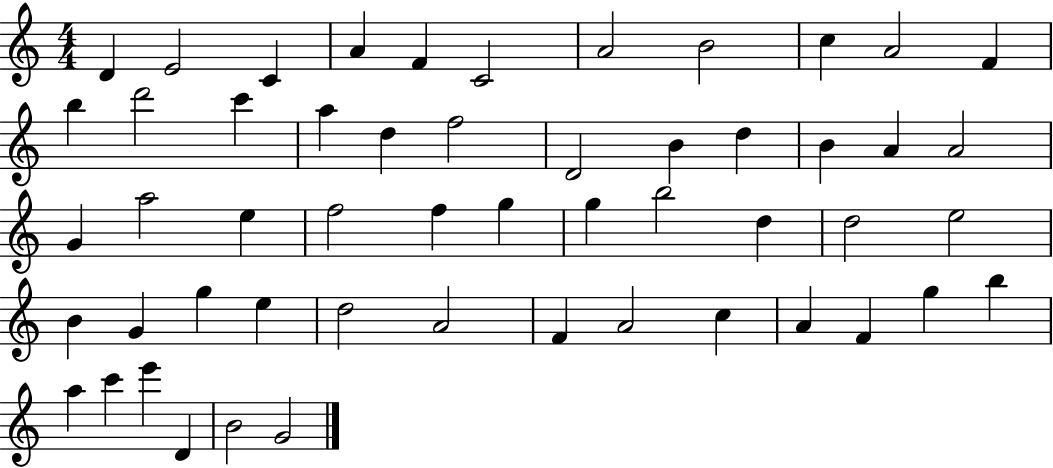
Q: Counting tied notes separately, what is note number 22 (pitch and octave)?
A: A4